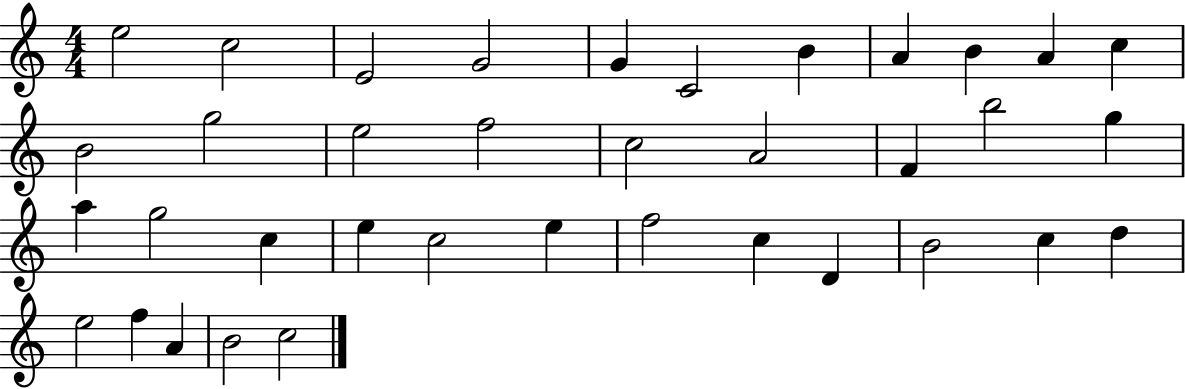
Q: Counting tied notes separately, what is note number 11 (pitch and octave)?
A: C5